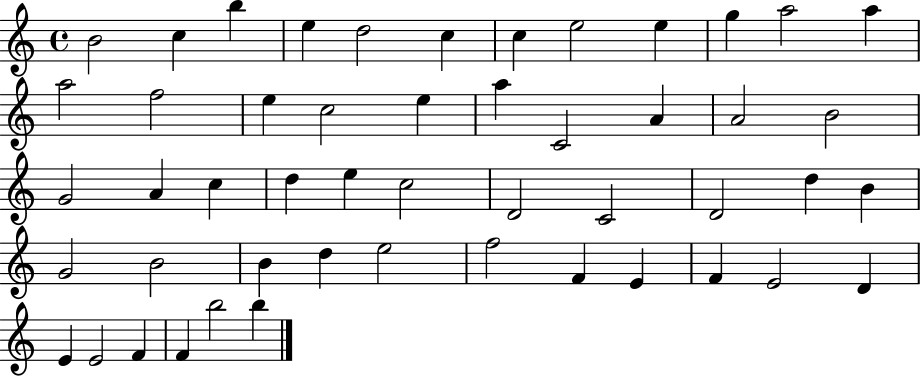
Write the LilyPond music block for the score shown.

{
  \clef treble
  \time 4/4
  \defaultTimeSignature
  \key c \major
  b'2 c''4 b''4 | e''4 d''2 c''4 | c''4 e''2 e''4 | g''4 a''2 a''4 | \break a''2 f''2 | e''4 c''2 e''4 | a''4 c'2 a'4 | a'2 b'2 | \break g'2 a'4 c''4 | d''4 e''4 c''2 | d'2 c'2 | d'2 d''4 b'4 | \break g'2 b'2 | b'4 d''4 e''2 | f''2 f'4 e'4 | f'4 e'2 d'4 | \break e'4 e'2 f'4 | f'4 b''2 b''4 | \bar "|."
}